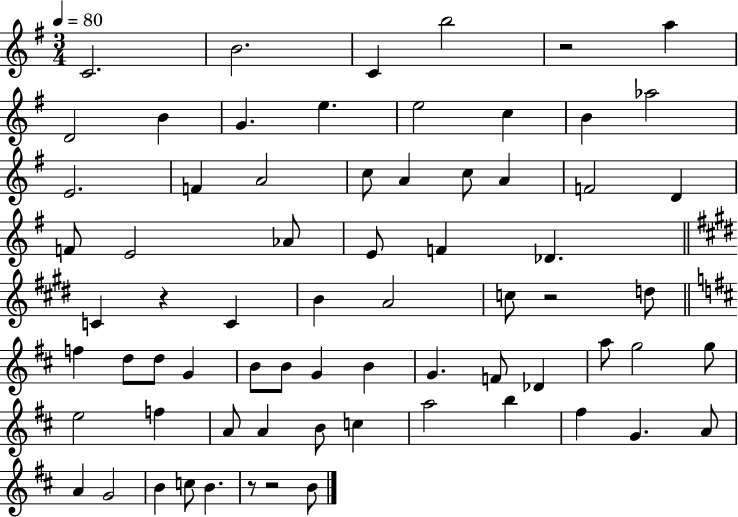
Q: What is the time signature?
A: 3/4